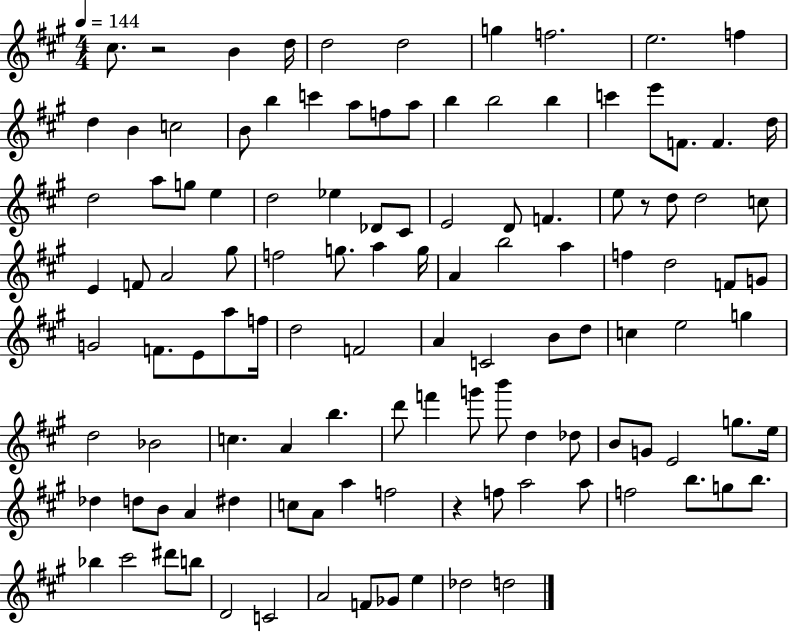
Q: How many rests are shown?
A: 3